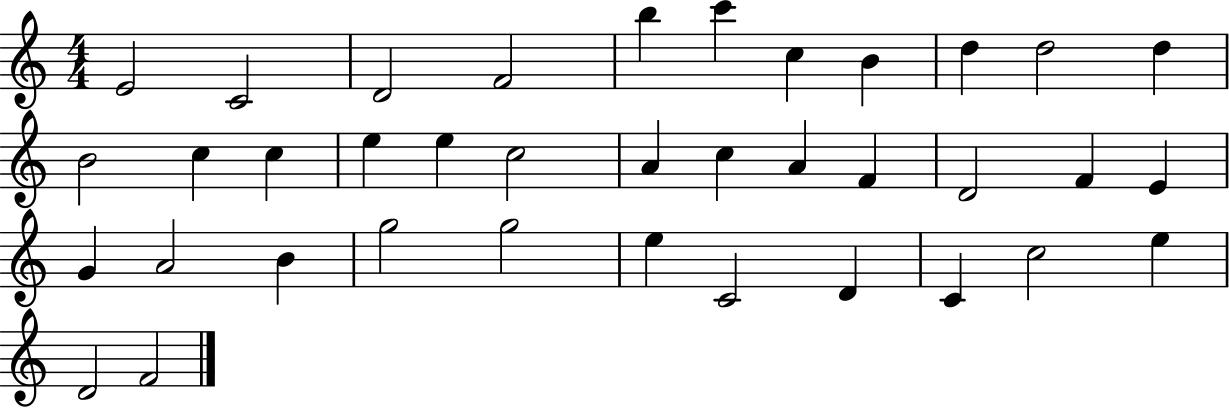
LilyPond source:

{
  \clef treble
  \numericTimeSignature
  \time 4/4
  \key c \major
  e'2 c'2 | d'2 f'2 | b''4 c'''4 c''4 b'4 | d''4 d''2 d''4 | \break b'2 c''4 c''4 | e''4 e''4 c''2 | a'4 c''4 a'4 f'4 | d'2 f'4 e'4 | \break g'4 a'2 b'4 | g''2 g''2 | e''4 c'2 d'4 | c'4 c''2 e''4 | \break d'2 f'2 | \bar "|."
}